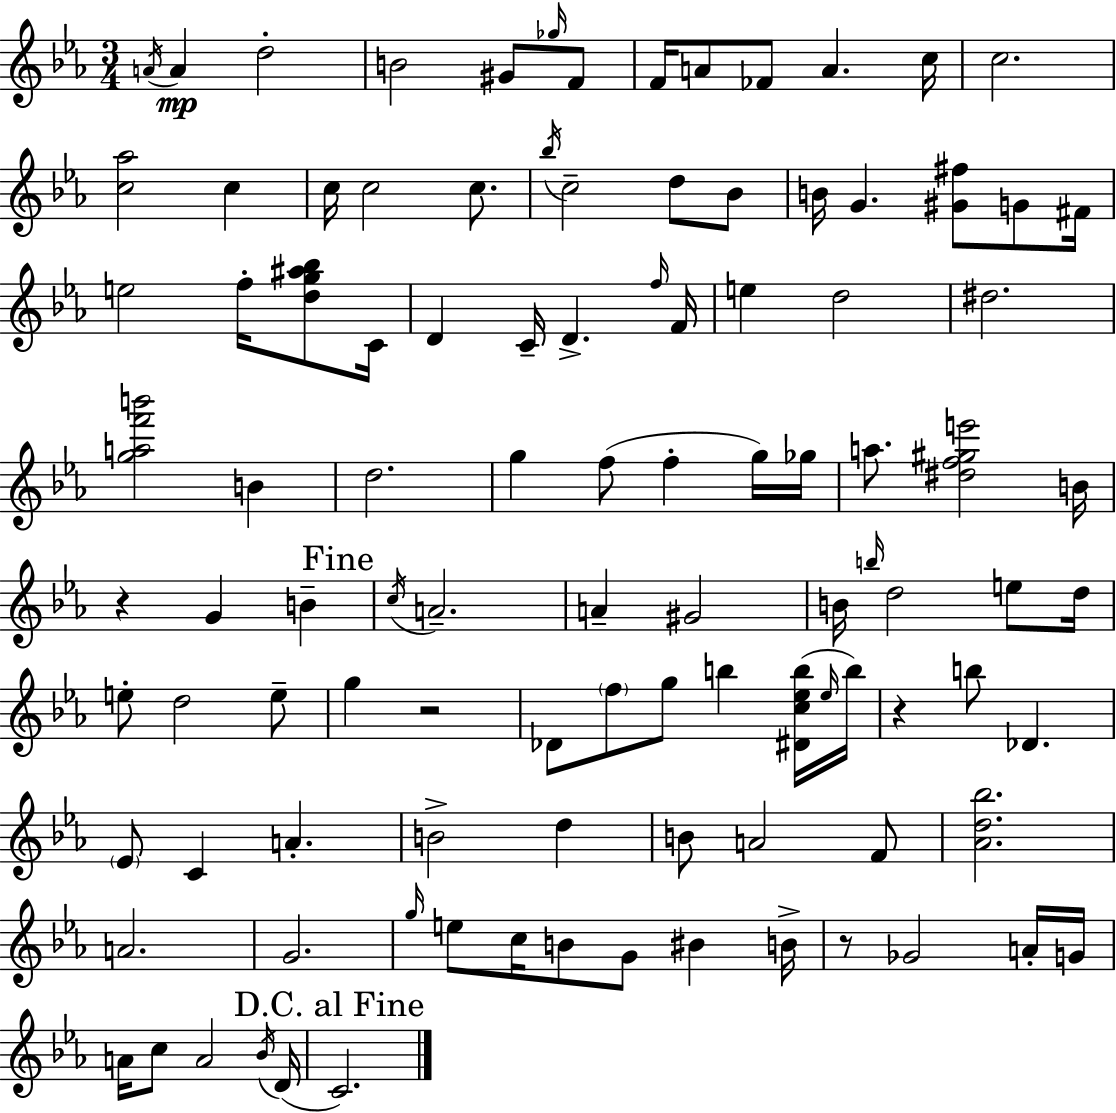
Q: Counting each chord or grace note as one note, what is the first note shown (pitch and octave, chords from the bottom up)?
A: A4